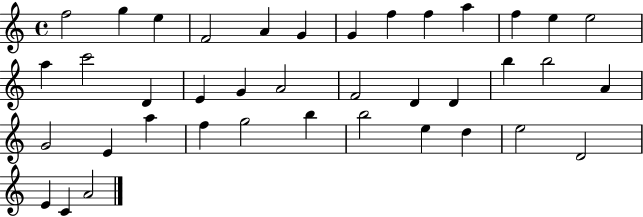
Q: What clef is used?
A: treble